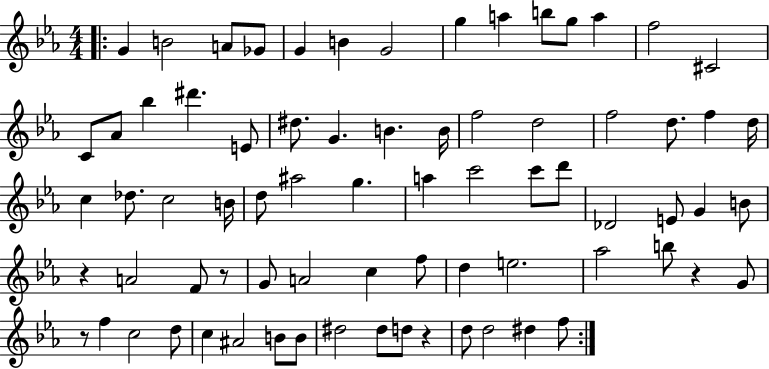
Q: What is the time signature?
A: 4/4